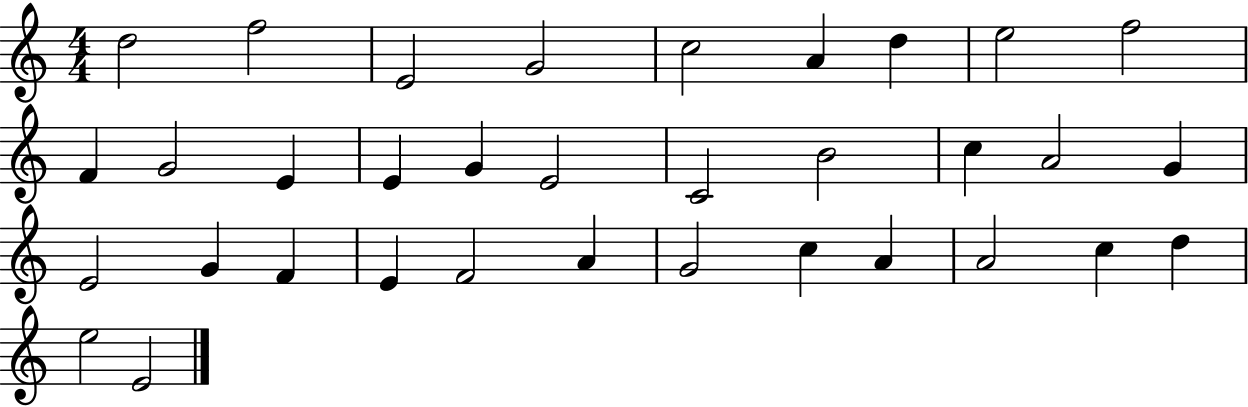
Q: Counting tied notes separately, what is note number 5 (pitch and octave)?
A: C5